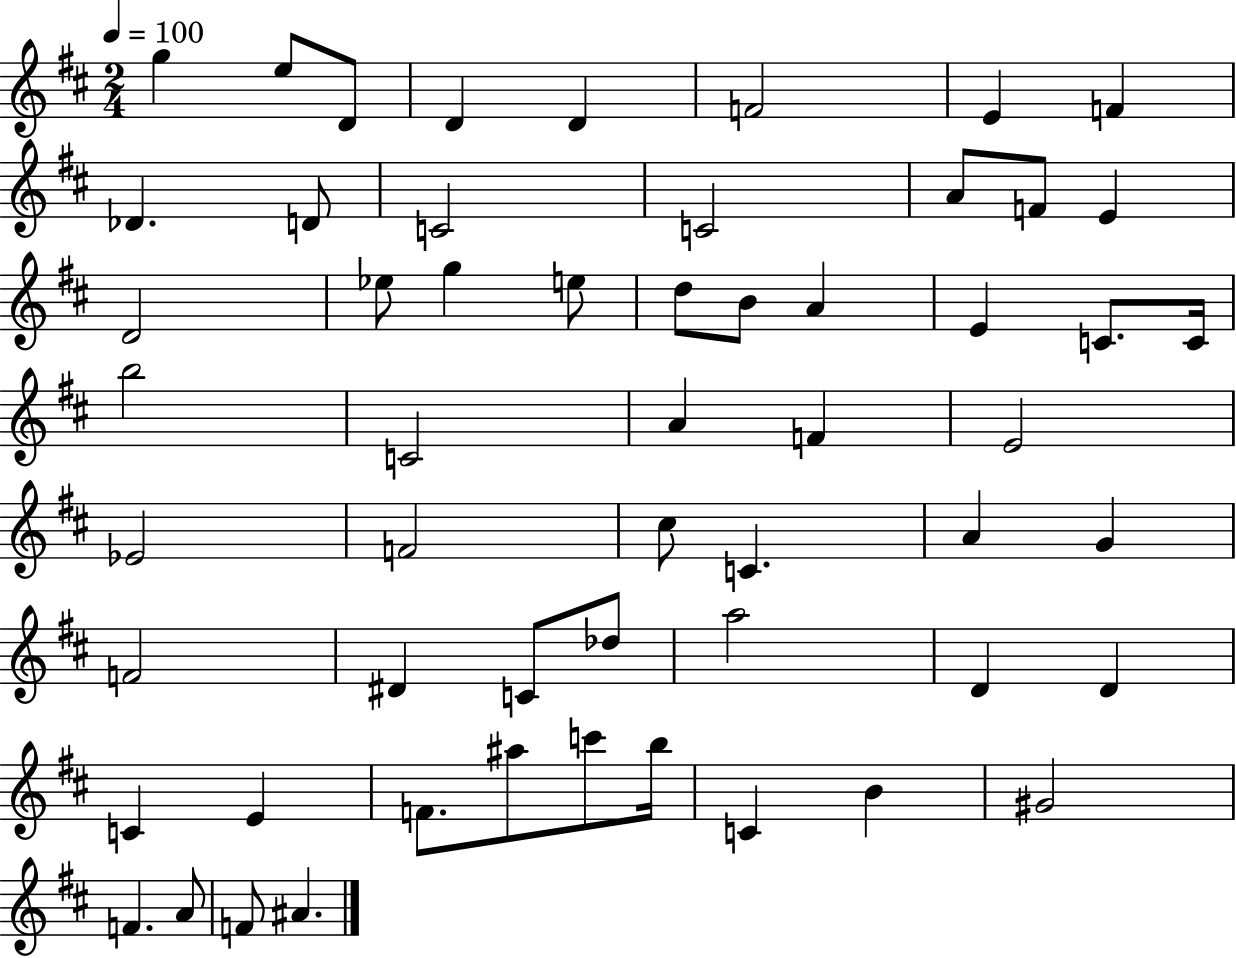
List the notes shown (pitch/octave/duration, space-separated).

G5/q E5/e D4/e D4/q D4/q F4/h E4/q F4/q Db4/q. D4/e C4/h C4/h A4/e F4/e E4/q D4/h Eb5/e G5/q E5/e D5/e B4/e A4/q E4/q C4/e. C4/s B5/h C4/h A4/q F4/q E4/h Eb4/h F4/h C#5/e C4/q. A4/q G4/q F4/h D#4/q C4/e Db5/e A5/h D4/q D4/q C4/q E4/q F4/e. A#5/e C6/e B5/s C4/q B4/q G#4/h F4/q. A4/e F4/e A#4/q.